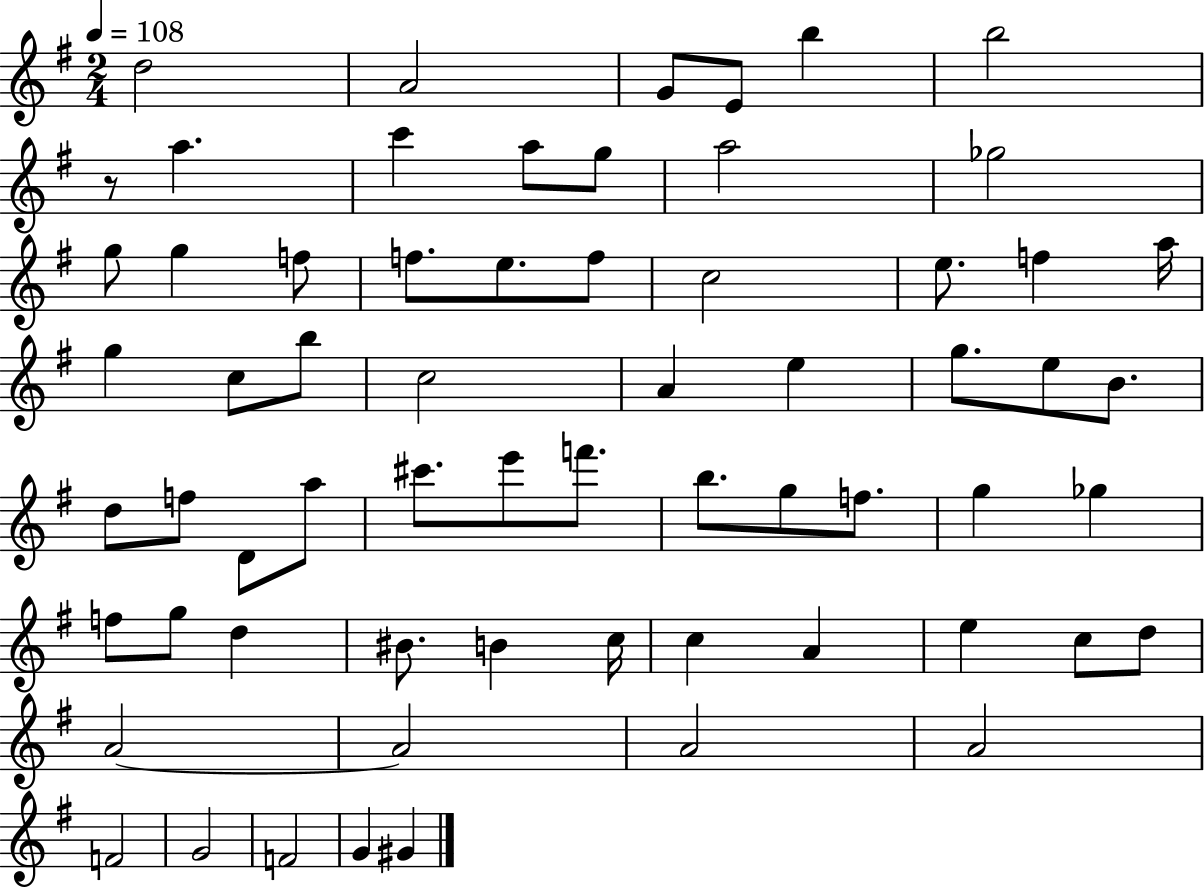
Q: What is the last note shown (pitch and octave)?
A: G#4